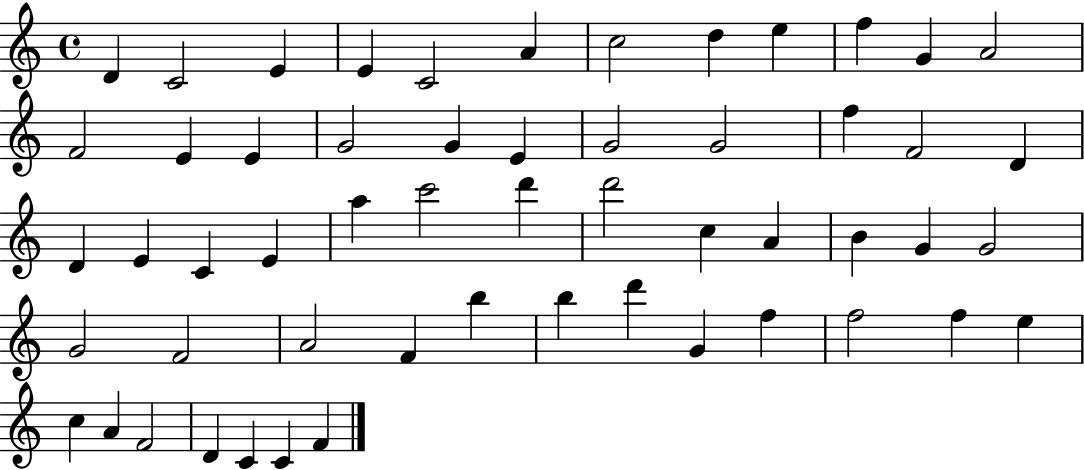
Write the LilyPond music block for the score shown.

{
  \clef treble
  \time 4/4
  \defaultTimeSignature
  \key c \major
  d'4 c'2 e'4 | e'4 c'2 a'4 | c''2 d''4 e''4 | f''4 g'4 a'2 | \break f'2 e'4 e'4 | g'2 g'4 e'4 | g'2 g'2 | f''4 f'2 d'4 | \break d'4 e'4 c'4 e'4 | a''4 c'''2 d'''4 | d'''2 c''4 a'4 | b'4 g'4 g'2 | \break g'2 f'2 | a'2 f'4 b''4 | b''4 d'''4 g'4 f''4 | f''2 f''4 e''4 | \break c''4 a'4 f'2 | d'4 c'4 c'4 f'4 | \bar "|."
}